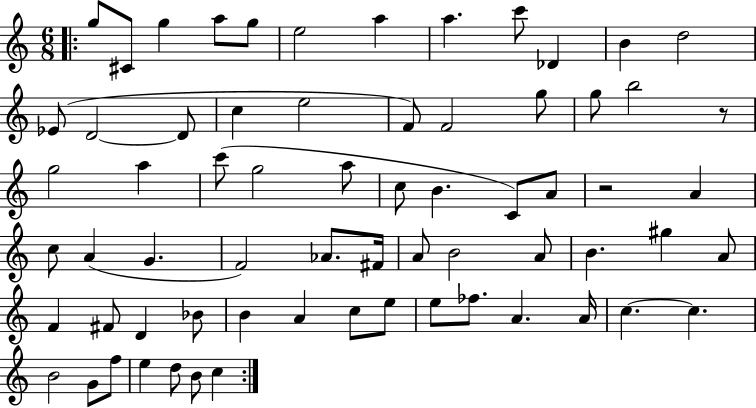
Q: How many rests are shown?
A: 2